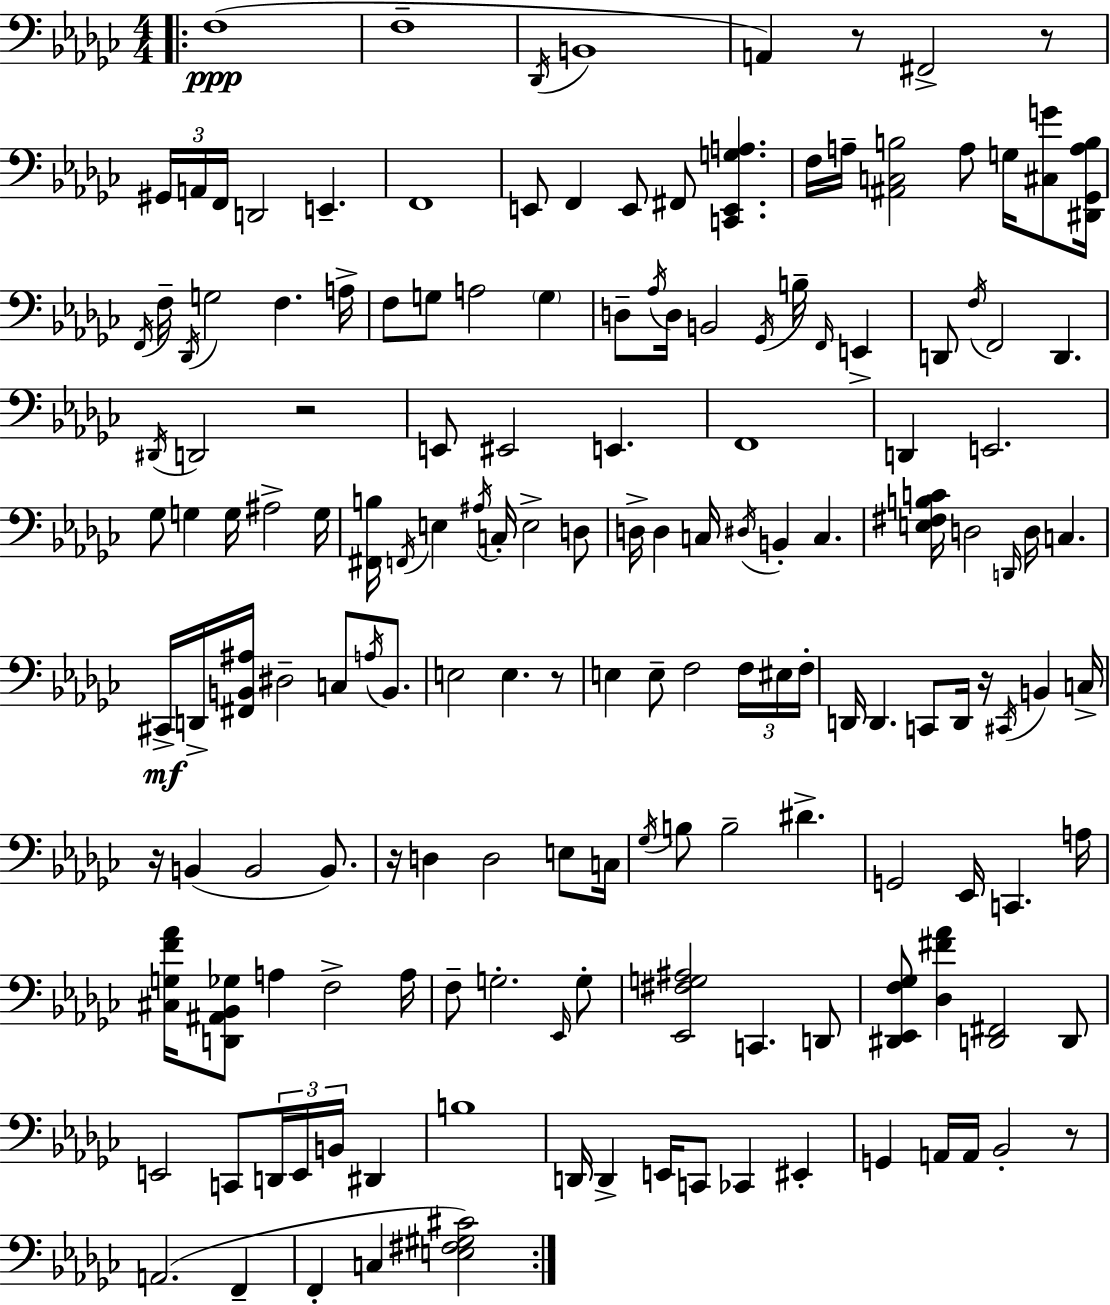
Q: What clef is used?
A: bass